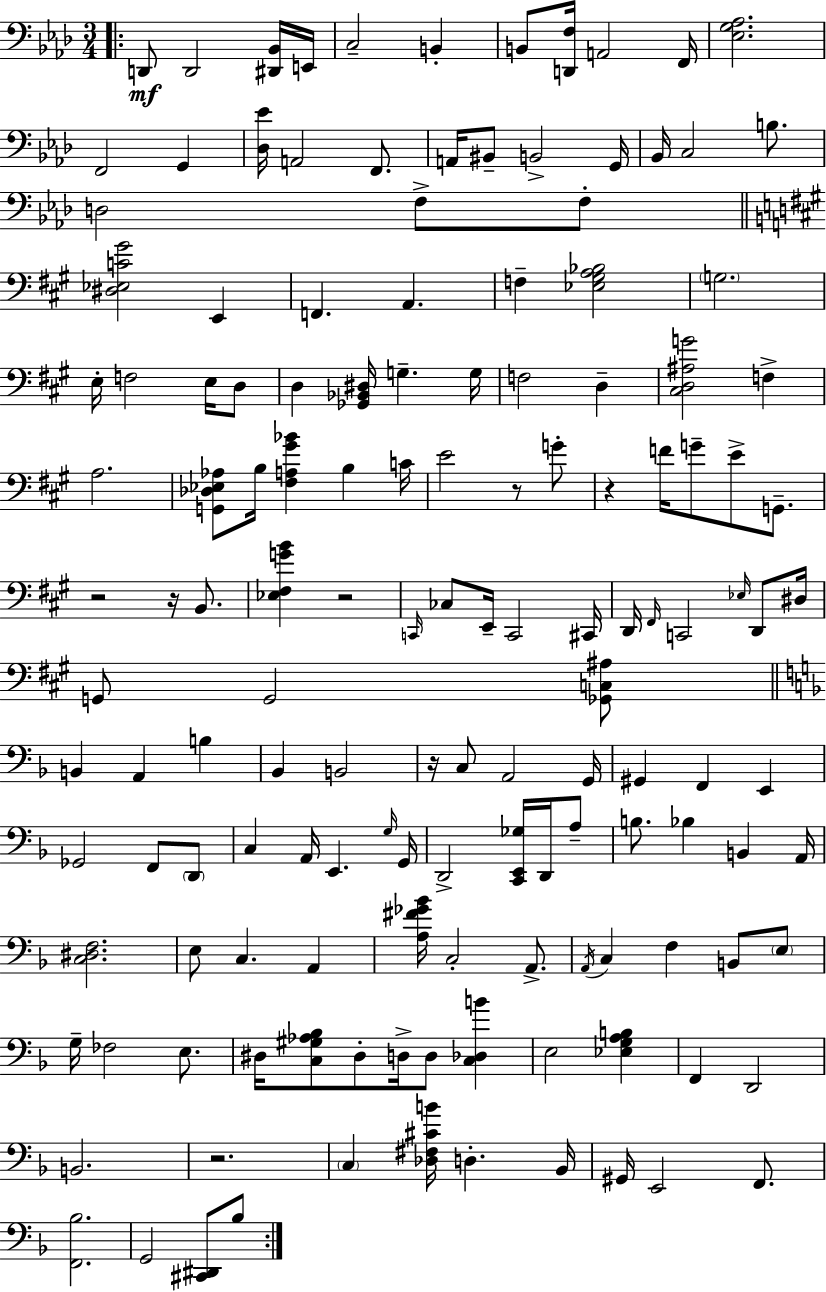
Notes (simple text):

D2/e D2/h [D#2,Bb2]/s E2/s C3/h B2/q B2/e [D2,F3]/s A2/h F2/s [Eb3,G3,Ab3]/h. F2/h G2/q [Db3,Eb4]/s A2/h F2/e. A2/s B#2/e B2/h G2/s Bb2/s C3/h B3/e. D3/h F3/e F3/e [D#3,Eb3,C4,G#4]/h E2/q F2/q. A2/q. F3/q [Eb3,G#3,A3,Bb3]/h G3/h. E3/s F3/h E3/s D3/e D3/q [Gb2,Bb2,D#3]/s G3/q. G3/s F3/h D3/q [C#3,D3,A#3,G4]/h F3/q A3/h. [G2,Db3,Eb3,Ab3]/e B3/s [F#3,A3,G#4,Bb4]/q B3/q C4/s E4/h R/e G4/e R/q F4/s G4/e E4/e G2/e. R/h R/s B2/e. [Eb3,F#3,G4,B4]/q R/h {C2/s} Cb3/e E2/s C2/h C#2/s D2/s {F#2/s} C2/h {Eb3/s} D2/e D#3/s G2/e G2/h [Gb2,C3,A#3]/e B2/q A2/q B3/q Bb2/q B2/h R/s C3/e A2/h G2/s G#2/q F2/q E2/q Gb2/h F2/e D2/e C3/q A2/s E2/q. {G3/s} G2/s D2/h [C2,E2,Gb3]/s D2/s A3/e B3/e. Bb3/q B2/q A2/s [C3,D#3,F3]/h. E3/e C3/q. A2/q [A3,F#4,Gb4,Bb4]/s C3/h A2/e. {A2/s} C3/q F3/q B2/e E3/e G3/s Fb3/h E3/e. D#3/s [C3,G#3,Ab3,Bb3]/e D#3/e D3/s D3/e [C3,Db3,B4]/q E3/h [Eb3,G3,A3,B3]/q F2/q D2/h B2/h. R/h. C3/q [Db3,F#3,C#4,B4]/s D3/q. Bb2/s G#2/s E2/h F2/e. [F2,Bb3]/h. G2/h [C#2,D#2]/e Bb3/e